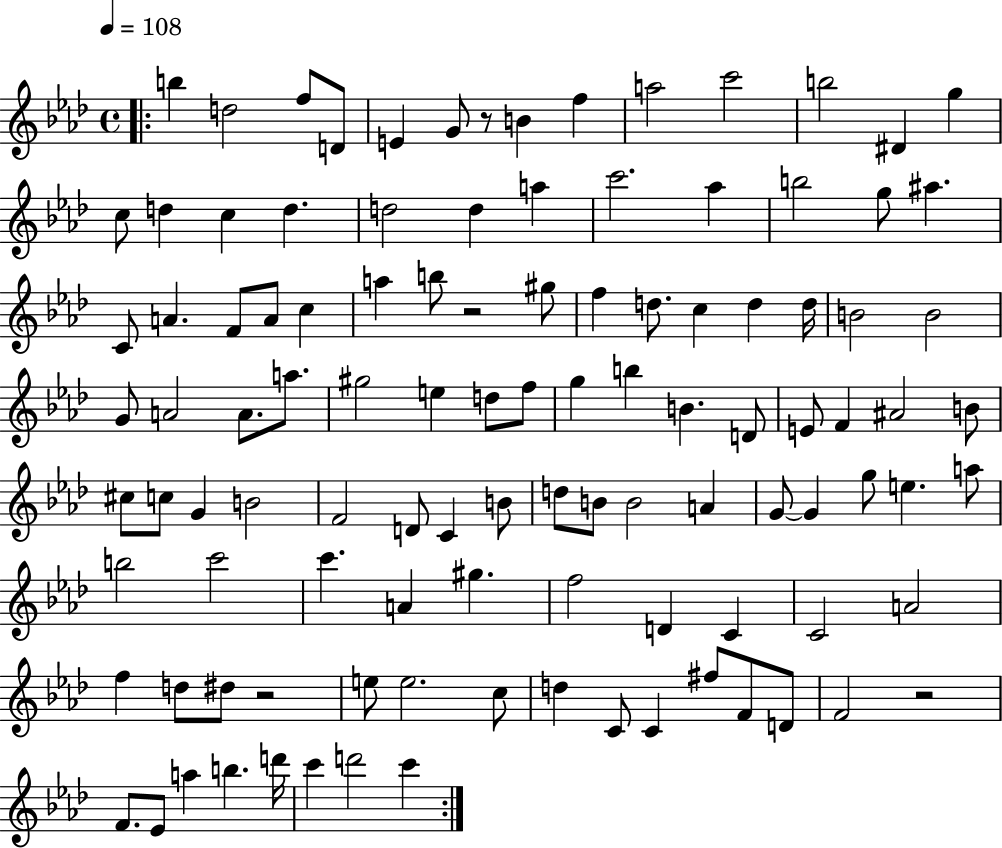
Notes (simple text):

B5/q D5/h F5/e D4/e E4/q G4/e R/e B4/q F5/q A5/h C6/h B5/h D#4/q G5/q C5/e D5/q C5/q D5/q. D5/h D5/q A5/q C6/h. Ab5/q B5/h G5/e A#5/q. C4/e A4/q. F4/e A4/e C5/q A5/q B5/e R/h G#5/e F5/q D5/e. C5/q D5/q D5/s B4/h B4/h G4/e A4/h A4/e. A5/e. G#5/h E5/q D5/e F5/e G5/q B5/q B4/q. D4/e E4/e F4/q A#4/h B4/e C#5/e C5/e G4/q B4/h F4/h D4/e C4/q B4/e D5/e B4/e B4/h A4/q G4/e G4/q G5/e E5/q. A5/e B5/h C6/h C6/q. A4/q G#5/q. F5/h D4/q C4/q C4/h A4/h F5/q D5/e D#5/e R/h E5/e E5/h. C5/e D5/q C4/e C4/q F#5/e F4/e D4/e F4/h R/h F4/e. Eb4/e A5/q B5/q. D6/s C6/q D6/h C6/q